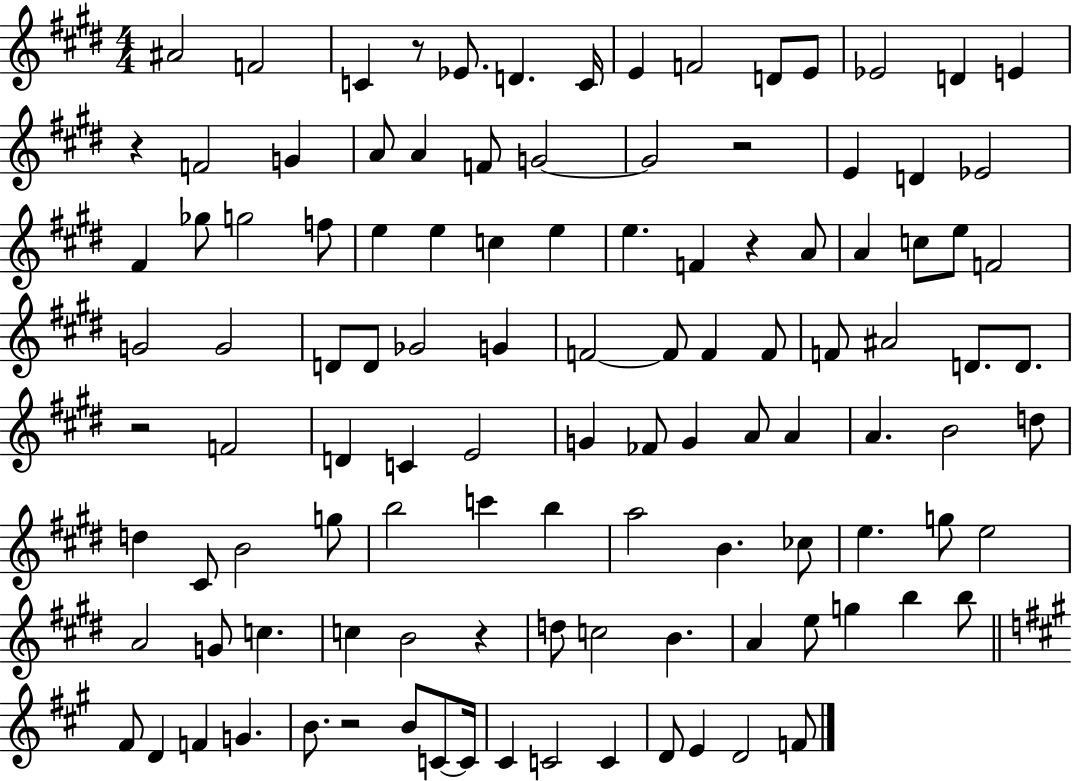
A#4/h F4/h C4/q R/e Eb4/e. D4/q. C4/s E4/q F4/h D4/e E4/e Eb4/h D4/q E4/q R/q F4/h G4/q A4/e A4/q F4/e G4/h G4/h R/h E4/q D4/q Eb4/h F#4/q Gb5/e G5/h F5/e E5/q E5/q C5/q E5/q E5/q. F4/q R/q A4/e A4/q C5/e E5/e F4/h G4/h G4/h D4/e D4/e Gb4/h G4/q F4/h F4/e F4/q F4/e F4/e A#4/h D4/e. D4/e. R/h F4/h D4/q C4/q E4/h G4/q Fb4/e G4/q A4/e A4/q A4/q. B4/h D5/e D5/q C#4/e B4/h G5/e B5/h C6/q B5/q A5/h B4/q. Cb5/e E5/q. G5/e E5/h A4/h G4/e C5/q. C5/q B4/h R/q D5/e C5/h B4/q. A4/q E5/e G5/q B5/q B5/e F#4/e D4/q F4/q G4/q. B4/e. R/h B4/e C4/e C4/s C#4/q C4/h C4/q D4/e E4/q D4/h F4/e